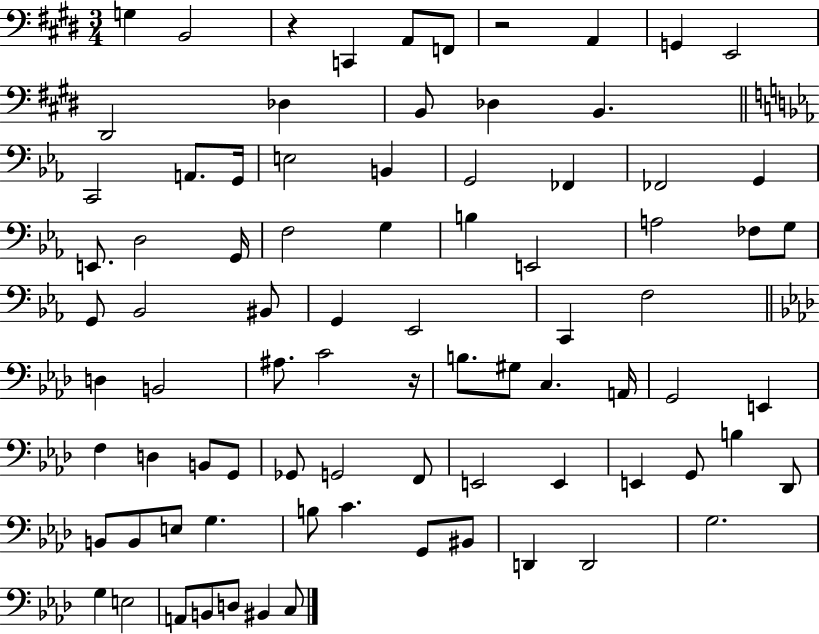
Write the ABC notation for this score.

X:1
T:
M:3/4
L:1/8
K:E clef=bass
=G,2 B,,4 | z2 =C,,2 A,, =F,, | z4 A,,2 | =G,,2 E,,4 |
D,,4 _D,2 | B,, _D,2 B,,3 ||
K:Eb clef=bass
C,,4 =A,,3/2 G,,/2 | =E,4 =B,,2 | G,,4 _F,,2 | _F,,4 G,,2 |
=E,,3/2 D,4 G,,/2 | F,4 G,2 | =B,2 =E,,4 | =A,4 _F, G, |
G,, B,,4 ^B,, | G,,2 E,,4 | C,,2 F,4 ||
K:Ab clef=bass
=D,2 =B,,4 | ^A,3/2 C4 z/2 | =B,3/2 ^G, C,3 =A,,/2 | G,,4 =E,,2 |
F,2 =D,2 =B,, G,, | _G,, =G,,4 F,, | =E,,4 =E,,2 | =E,,2 G,, =B,2 D,, |
=B,, =B,, =E, G,3 | =B, C3 G,, ^B,, | =D,,2 =D,,4 | G,6 |
G,2 =E,4 | =A,, =B,, =D, ^B,,2 C, |]